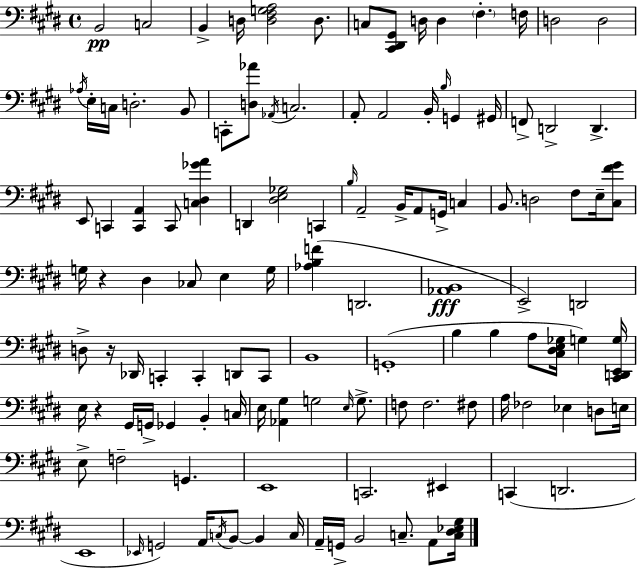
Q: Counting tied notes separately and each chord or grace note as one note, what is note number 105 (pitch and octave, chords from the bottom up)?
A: G2